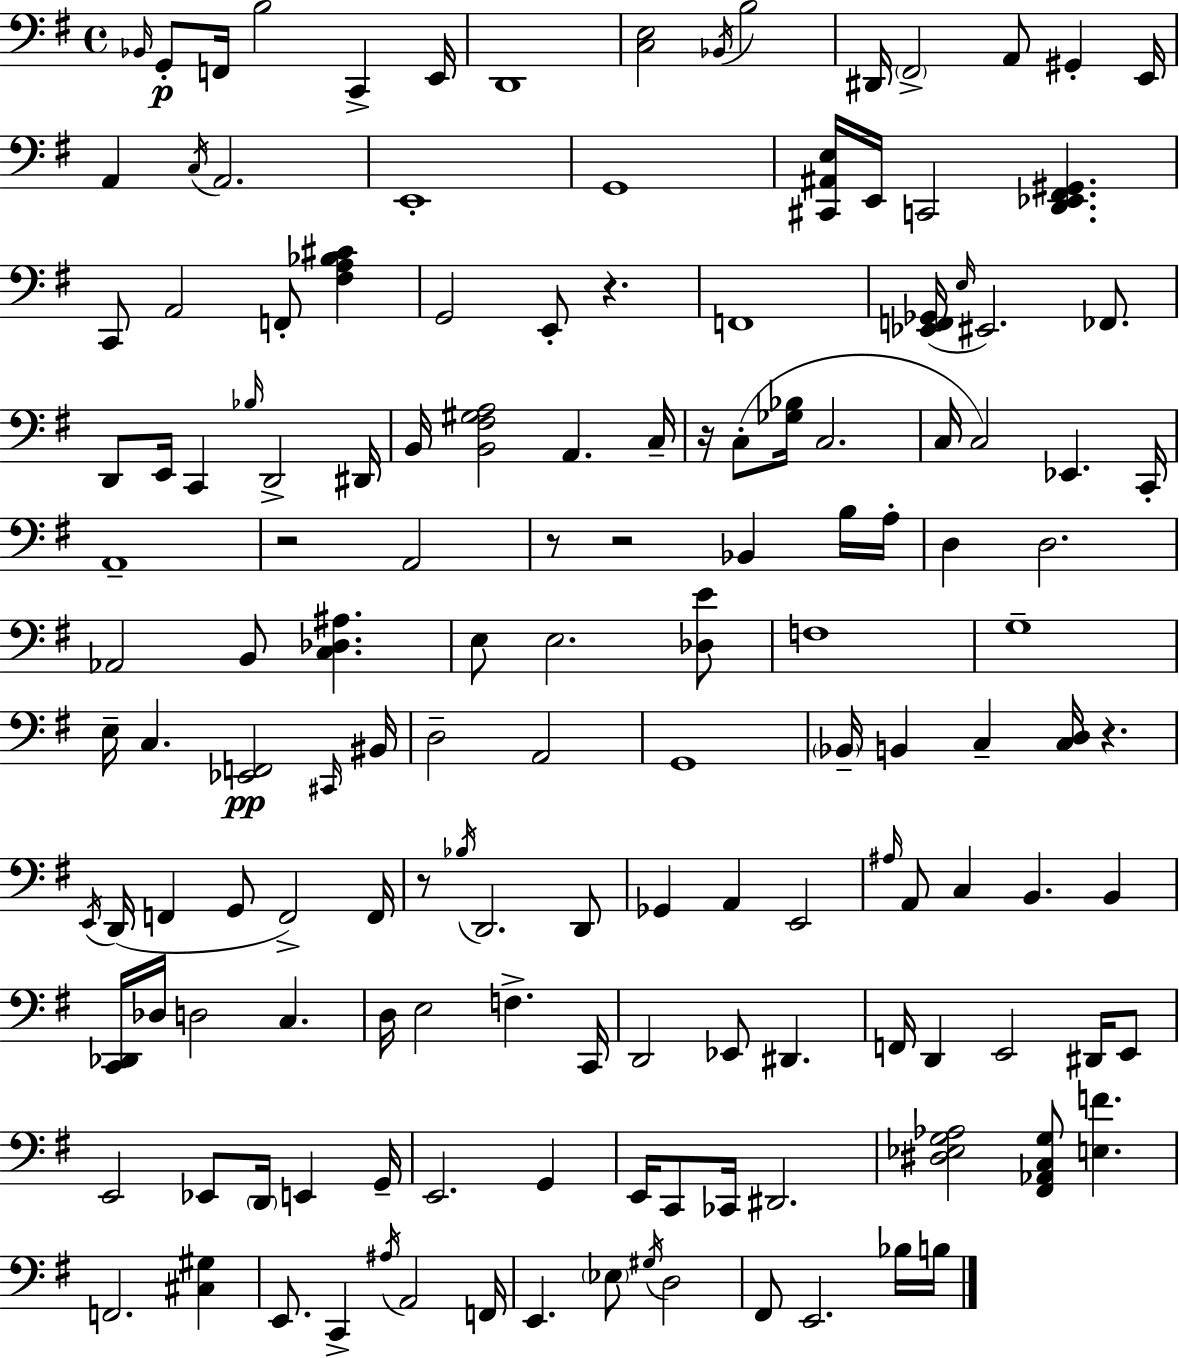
{Bb2/s} G2/e F2/s B3/h C2/q E2/s D2/w [C3,E3]/h {Bb2/s} B3/h D#2/s F#2/h A2/e G#2/q E2/s A2/q {C3/s} A2/h. E2/w G2/w [C#2,A#2,E3]/s E2/s C2/h [D2,Eb2,F#2,G#2]/q. C2/e A2/h F2/e [F#3,A3,Bb3,C#4]/q G2/h E2/e R/q. F2/w [Eb2,F2,Gb2]/s {E3/s} E#2/h. Fb2/e. D2/e E2/s C2/q {Bb3/s} D2/h D#2/s B2/s [B2,F#3,G#3,A3]/h A2/q. C3/s R/s C3/e [Gb3,Bb3]/s C3/h. C3/s C3/h Eb2/q. C2/s A2/w R/h A2/h R/e R/h Bb2/q B3/s A3/s D3/q D3/h. Ab2/h B2/e [C3,Db3,A#3]/q. E3/e E3/h. [Db3,E4]/e F3/w G3/w E3/s C3/q. [Eb2,F2]/h {C#2/s} B#2/s D3/h A2/h G2/w Bb2/s B2/q C3/q [C3,D3]/s R/q. {E2/s} D2/s F2/q G2/e F2/h F2/s R/e {Bb3/s} D2/h. D2/e Gb2/q A2/q E2/h {A#3/s} A2/e C3/q B2/q. B2/q [C2,Db2]/s Db3/s D3/h C3/q. D3/s E3/h F3/q. C2/s D2/h Eb2/e D#2/q. F2/s D2/q E2/h D#2/s E2/e E2/h Eb2/e D2/s E2/q G2/s E2/h. G2/q E2/s C2/e Cb2/s D#2/h. [D#3,Eb3,G3,Ab3]/h [F#2,Ab2,C3,G3]/e [E3,F4]/q. F2/h. [C#3,G#3]/q E2/e. C2/q {A#3/s} A2/h F2/s E2/q. Eb3/e {G#3/s} D3/h F#2/e E2/h. Bb3/s B3/s